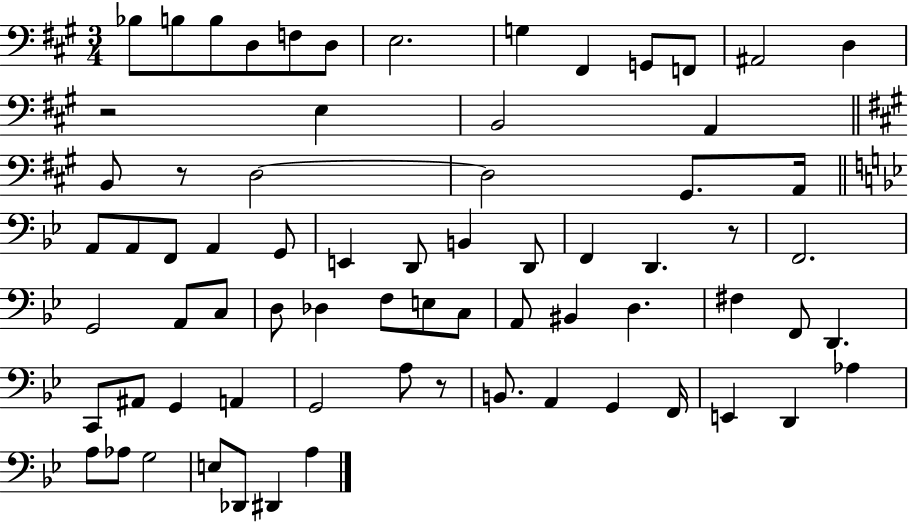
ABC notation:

X:1
T:
M:3/4
L:1/8
K:A clef=bass
_B, =B, =B, D, =F, D, | E,6 | =G,2 F,,2 =G,, =F,, | ^A,,4 D,2 |
z4 E,2 | B,,4 A,,2 ||
K:A clef=bass
B,, z D,4- | D,4 G,,3/2 A,,/2 ||
K:Gm clef=bass
A,, A,, F,, A,,2 G,, | =E,,2 D,, =B,,2 D,, | F,,2 D,,3 z | F,,6 |
G,,4 A,, C, | D, _D,2 F, =E, C, | A,, ^B,,2 D,3 | ^F,2 =F,, D,,3 |
C,, ^A,, G,,2 =A,,2 | G,,4 A, z | =B,,3/2 A,,2 G,,2 F,,/2 | =E,,2 D,,2 _A,2 |
A, _A, G,4 | =E, _D,, ^D,,2 A,2 |]